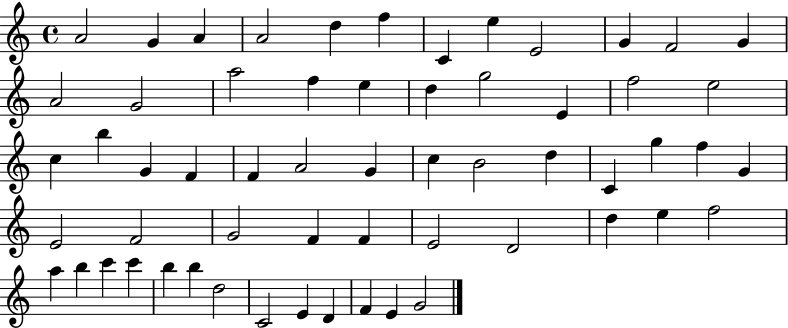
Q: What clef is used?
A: treble